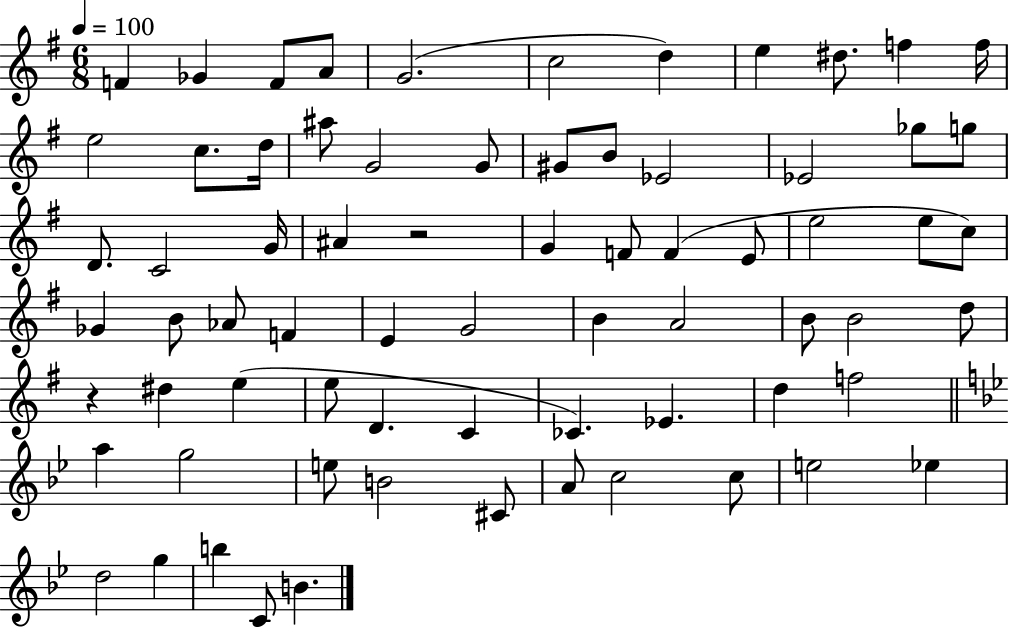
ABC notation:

X:1
T:
M:6/8
L:1/8
Q:1/4=100
K:G
=F2 _G2 =F A | (G6 | c4 d2) | e2 ^d3/2 =f2 =f/2 |
e4 c3/2 d/2 | ^a G4 G | ^G B _E4 | _E4 _g =g |
D3/2 C4 G/2 | ^A2 z4 | G2 =F (=F2 E | e4 e c) |
_G2 B _A =F2 | E2 G4 | B2 A4 | B B4 d |
z2 ^d2 (e2 | e D3 C2 | _C3) _E3 | d2 =f4 ||
K:Gm
a2 g4 | =e =B4 ^C | A c4 c | =e4 _e2 |
d4 g2 | =b2 C =B3 |]